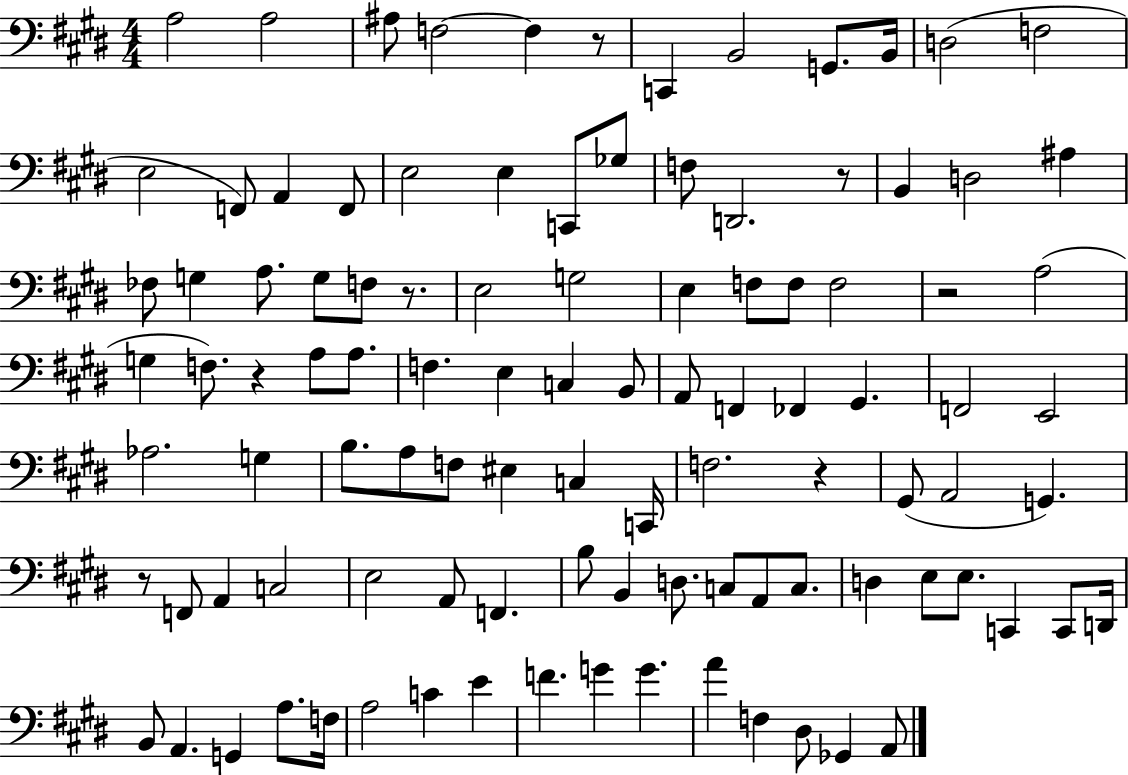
{
  \clef bass
  \numericTimeSignature
  \time 4/4
  \key e \major
  a2 a2 | ais8 f2~ f4 r8 | c,4 b,2 g,8. b,16 | d2( f2 | \break e2 f,8) a,4 f,8 | e2 e4 c,8 ges8 | f8 d,2. r8 | b,4 d2 ais4 | \break fes8 g4 a8. g8 f8 r8. | e2 g2 | e4 f8 f8 f2 | r2 a2( | \break g4 f8.) r4 a8 a8. | f4. e4 c4 b,8 | a,8 f,4 fes,4 gis,4. | f,2 e,2 | \break aes2. g4 | b8. a8 f8 eis4 c4 c,16 | f2. r4 | gis,8( a,2 g,4.) | \break r8 f,8 a,4 c2 | e2 a,8 f,4. | b8 b,4 d8. c8 a,8 c8. | d4 e8 e8. c,4 c,8 d,16 | \break b,8 a,4. g,4 a8. f16 | a2 c'4 e'4 | f'4. g'4 g'4. | a'4 f4 dis8 ges,4 a,8 | \break \bar "|."
}